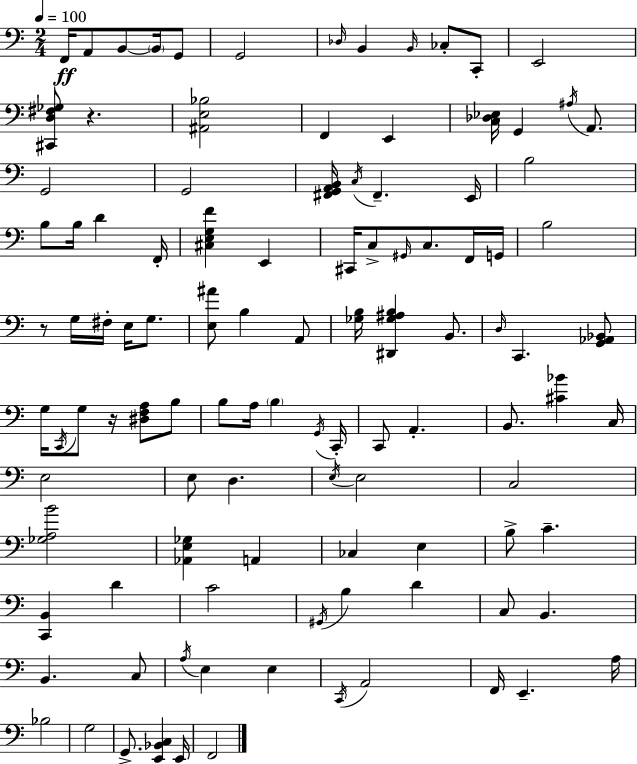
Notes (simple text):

F2/s A2/e B2/e B2/s G2/e G2/h {Db3/s} B2/q {B2/s} Cb3/e C2/e E2/h [C#2,D3,F#3,Gb3]/e R/q. [A#2,E3,Bb3]/h F2/q E2/q [C3,Db3,Eb3]/s G2/q {A#3/s} A2/e. G2/h G2/h [F#2,G2,A2,B2]/s {C3/s} F#2/q. E2/s B3/h B3/e B3/s D4/q F2/s [C#3,E3,G3,F4]/q E2/q C#2/s C3/e {G#2/s} C3/e. F2/s G2/s B3/h R/e G3/s F#3/s E3/s G3/e. [E3,A#4]/e B3/q A2/e [Gb3,B3]/s [D#2,Gb3,A#3,B3]/q B2/e. {D3/s} C2/q. [G2,Ab2,Bb2]/e G3/s {C2/s} G3/e R/s [D#3,F3,A3]/e B3/e B3/e A3/s B3/q {G2/s} C2/s C2/e A2/q. B2/e. [C#4,Bb4]/q C3/s E3/h E3/e D3/q. {E3/s} E3/h C3/h [Gb3,A3,B4]/h [Ab2,E3,Gb3]/q A2/q Cb3/q E3/q B3/e C4/q. [C2,B2]/q D4/q C4/h {G#2/s} B3/q D4/q C3/e B2/q. B2/q. C3/e {A3/s} E3/q E3/q {C2/s} A2/h F2/s E2/q. A3/s Bb3/h G3/h G2/e. [E2,Bb2,C3]/q E2/s F2/h